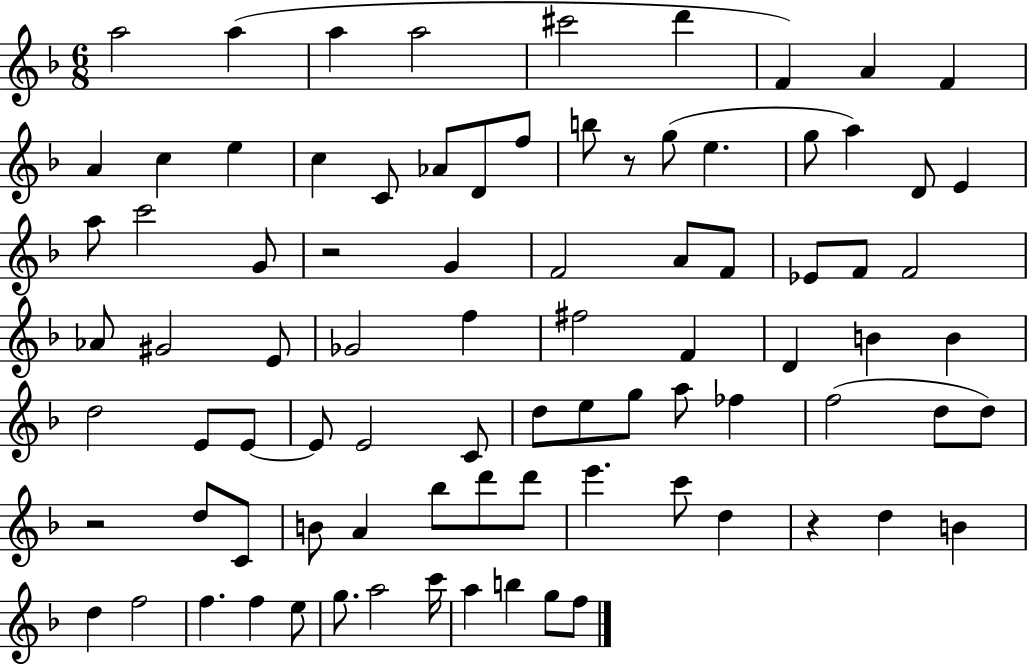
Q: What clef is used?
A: treble